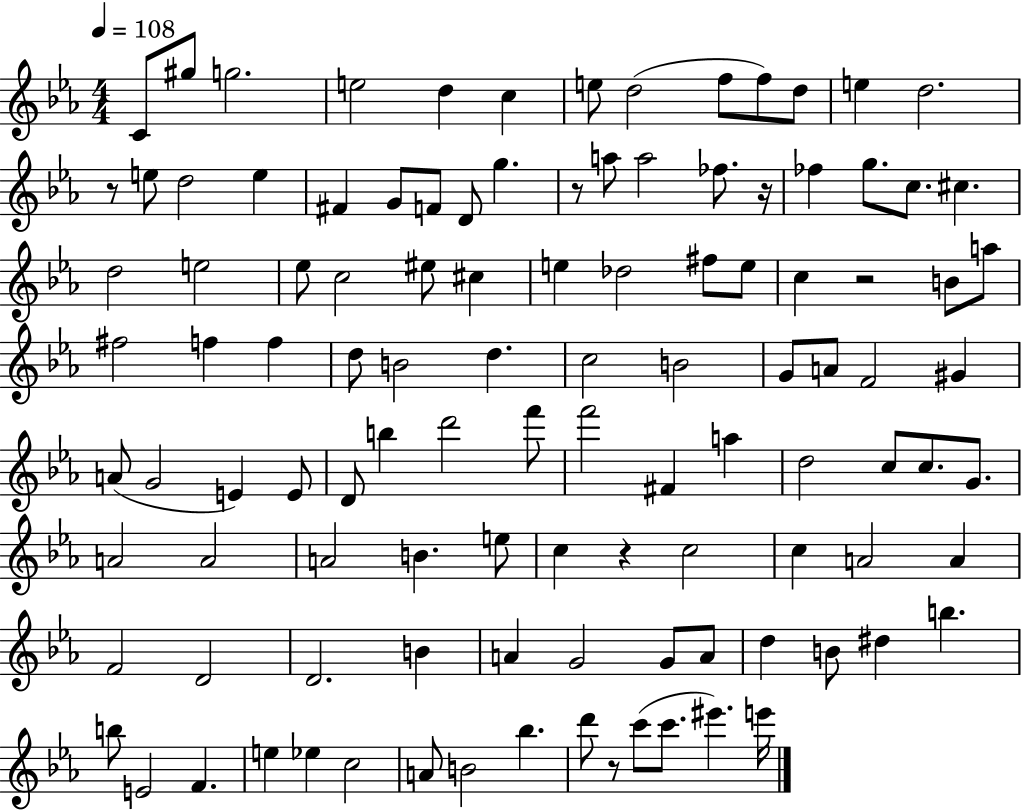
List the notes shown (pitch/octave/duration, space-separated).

C4/e G#5/e G5/h. E5/h D5/q C5/q E5/e D5/h F5/e F5/e D5/e E5/q D5/h. R/e E5/e D5/h E5/q F#4/q G4/e F4/e D4/e G5/q. R/e A5/e A5/h Fb5/e. R/s Fb5/q G5/e. C5/e. C#5/q. D5/h E5/h Eb5/e C5/h E#5/e C#5/q E5/q Db5/h F#5/e E5/e C5/q R/h B4/e A5/e F#5/h F5/q F5/q D5/e B4/h D5/q. C5/h B4/h G4/e A4/e F4/h G#4/q A4/e G4/h E4/q E4/e D4/e B5/q D6/h F6/e F6/h F#4/q A5/q D5/h C5/e C5/e. G4/e. A4/h A4/h A4/h B4/q. E5/e C5/q R/q C5/h C5/q A4/h A4/q F4/h D4/h D4/h. B4/q A4/q G4/h G4/e A4/e D5/q B4/e D#5/q B5/q. B5/e E4/h F4/q. E5/q Eb5/q C5/h A4/e B4/h Bb5/q. D6/e R/e C6/e C6/e. E#6/q. E6/s